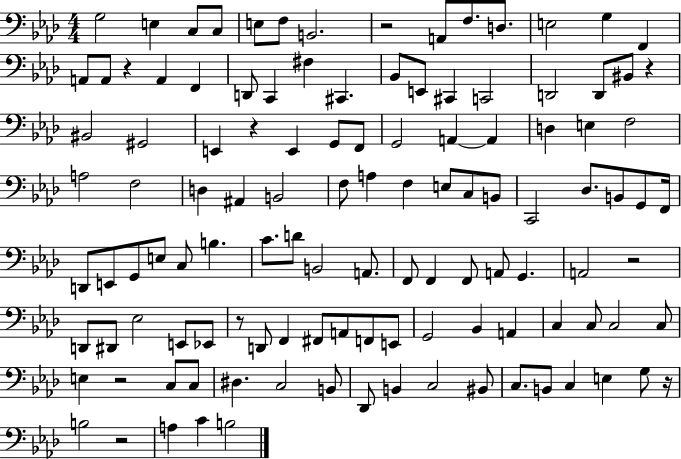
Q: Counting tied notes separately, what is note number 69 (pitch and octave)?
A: F2